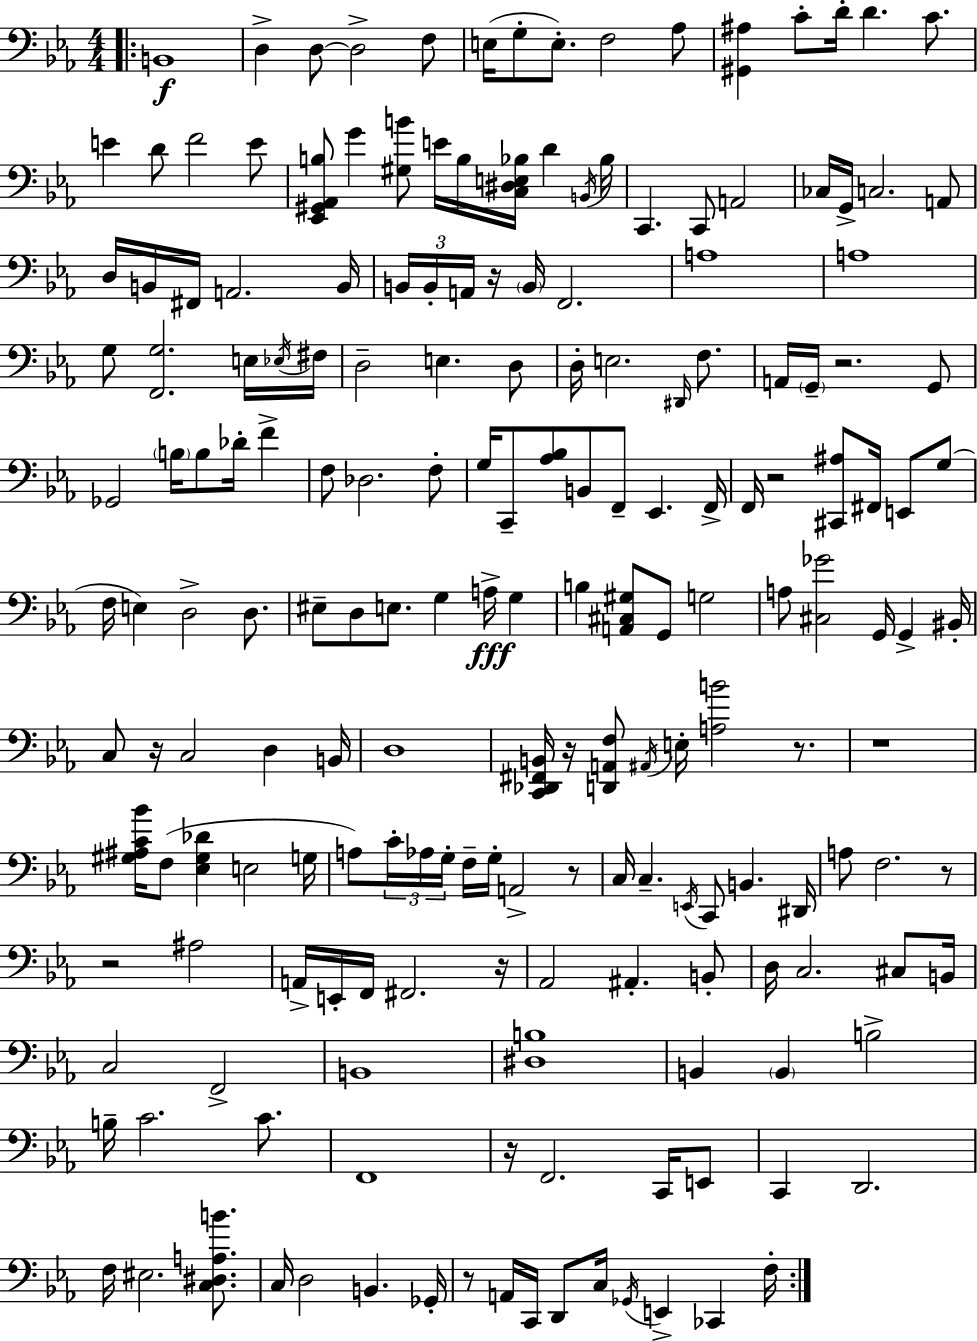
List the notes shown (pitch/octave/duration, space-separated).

B2/w D3/q D3/e D3/h F3/e E3/s G3/e E3/e. F3/h Ab3/e [G#2,A#3]/q C4/e D4/s D4/q. C4/e. E4/q D4/e F4/h E4/e [Eb2,G#2,Ab2,B3]/e G4/q [G#3,B4]/e E4/s B3/s [C3,D#3,E3,Bb3]/s D4/q {B2/s} Bb3/s C2/q. C2/e A2/h Cb3/s G2/s C3/h. A2/e D3/s B2/s F#2/s A2/h. B2/s 3(B2/s B2/s A2/s) R/s B2/s F2/h. A3/w A3/w G3/e [F2,G3]/h. E3/s {Eb3/s} F#3/s D3/h E3/q. D3/e D3/s E3/h. {D#2/s} F3/e. A2/s G2/s R/h. G2/e Gb2/h B3/s B3/e Db4/s F4/q F3/e Db3/h. F3/e G3/s C2/e [Ab3,Bb3]/e B2/e F2/e Eb2/q. F2/s F2/s R/h [C#2,A#3]/e F#2/s E2/e G3/e F3/s E3/q D3/h D3/e. E#3/e D3/e E3/e. G3/q A3/s G3/q B3/q [A2,C#3,G#3]/e G2/e G3/h A3/e [C#3,Gb4]/h G2/s G2/q B#2/s C3/e R/s C3/h D3/q B2/s D3/w [C2,Db2,F#2,B2]/s R/s [D2,A2,F3]/e {A#2/s} E3/s [A3,B4]/h R/e. R/w [G#3,A#3,C4,Bb4]/s F3/e [Eb3,G#3,Db4]/q E3/h G3/s A3/e 3(C4/s Ab3/s G3/s) F3/s G3/s A2/h R/e C3/s C3/q. {E2/s} C2/e B2/q. D#2/s A3/e F3/h. R/e R/h A#3/h A2/s E2/s F2/s F#2/h. R/s Ab2/h A#2/q. B2/e D3/s C3/h. C#3/e B2/s C3/h F2/h B2/w [D#3,B3]/w B2/q B2/q B3/h B3/s C4/h. C4/e. F2/w R/s F2/h. C2/s E2/e C2/q D2/h. F3/s E#3/h. [C3,D#3,A3,B4]/e. C3/s D3/h B2/q. Gb2/s R/e A2/s C2/s D2/e C3/s {Gb2/s} E2/q Cb2/q F3/s